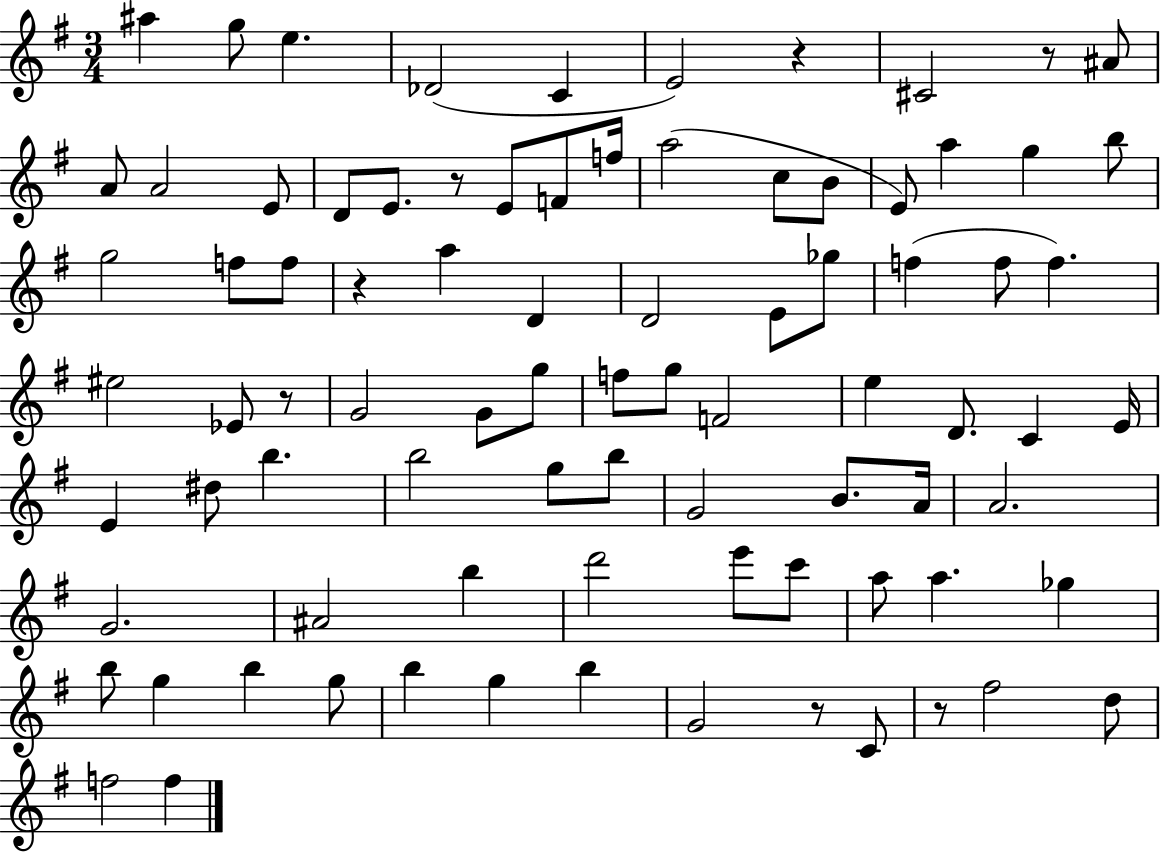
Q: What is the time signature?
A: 3/4